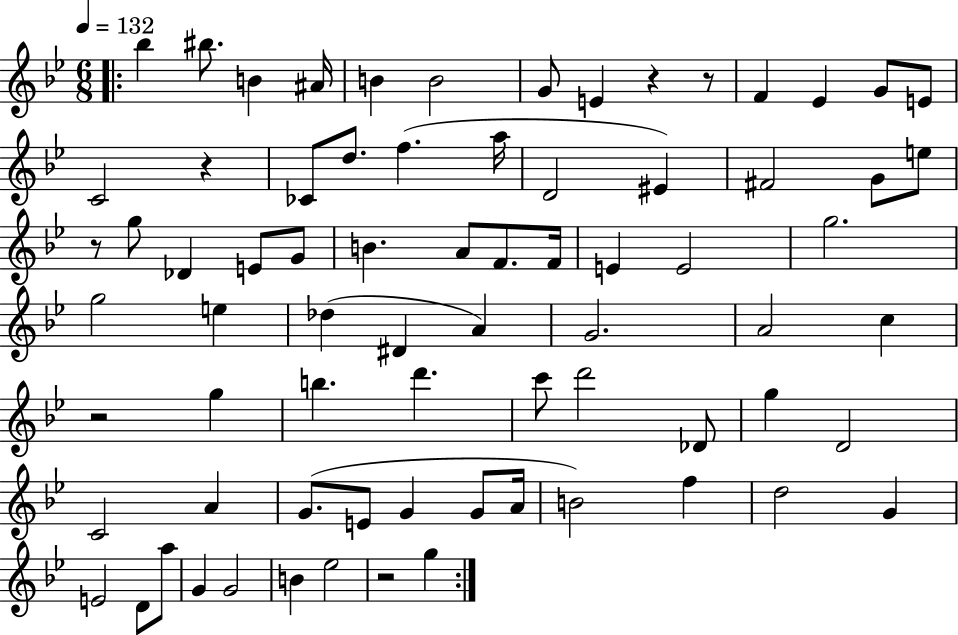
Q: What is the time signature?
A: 6/8